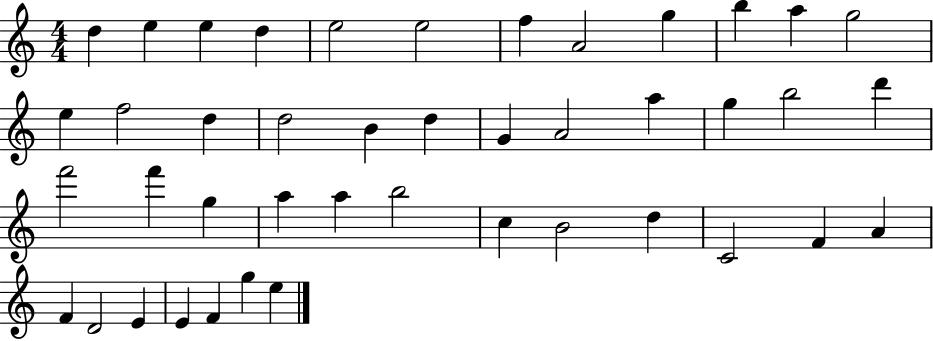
D5/q E5/q E5/q D5/q E5/h E5/h F5/q A4/h G5/q B5/q A5/q G5/h E5/q F5/h D5/q D5/h B4/q D5/q G4/q A4/h A5/q G5/q B5/h D6/q F6/h F6/q G5/q A5/q A5/q B5/h C5/q B4/h D5/q C4/h F4/q A4/q F4/q D4/h E4/q E4/q F4/q G5/q E5/q